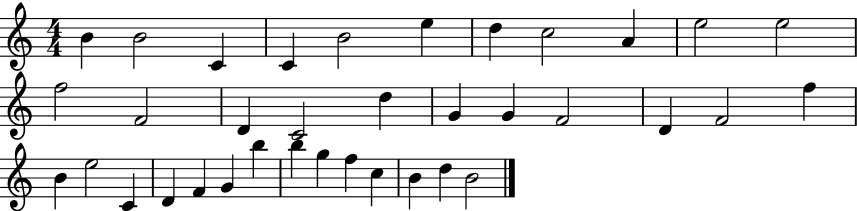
X:1
T:
M:4/4
L:1/8
K:C
B2 B4 C2 | C2 B4 e2 | d2 c4 A2 | e4 e4 |
f4 F4 | D2 C4 d2 | G2 G2 F4 | D2 F4 f2 |
B2 e4 C2 | D2 F2 G2 b2 | b2 g2 f2 c2 | B2 d2 B4 |]